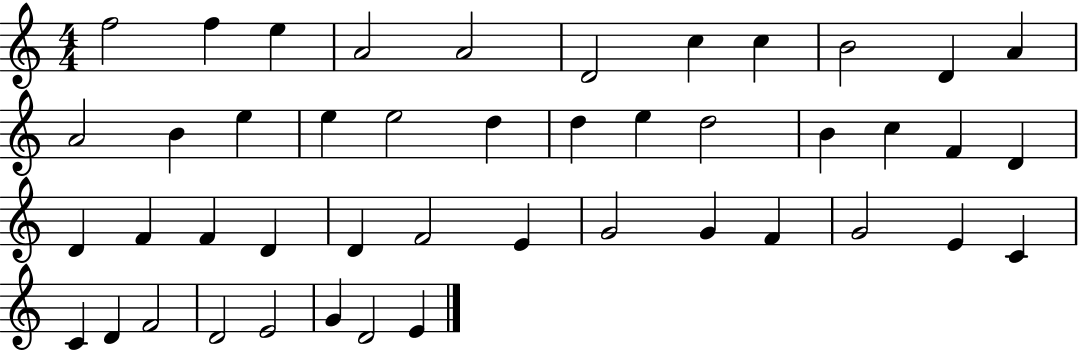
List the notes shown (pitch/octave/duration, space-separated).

F5/h F5/q E5/q A4/h A4/h D4/h C5/q C5/q B4/h D4/q A4/q A4/h B4/q E5/q E5/q E5/h D5/q D5/q E5/q D5/h B4/q C5/q F4/q D4/q D4/q F4/q F4/q D4/q D4/q F4/h E4/q G4/h G4/q F4/q G4/h E4/q C4/q C4/q D4/q F4/h D4/h E4/h G4/q D4/h E4/q